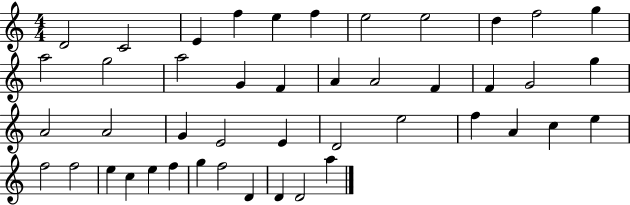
{
  \clef treble
  \numericTimeSignature
  \time 4/4
  \key c \major
  d'2 c'2 | e'4 f''4 e''4 f''4 | e''2 e''2 | d''4 f''2 g''4 | \break a''2 g''2 | a''2 g'4 f'4 | a'4 a'2 f'4 | f'4 g'2 g''4 | \break a'2 a'2 | g'4 e'2 e'4 | d'2 e''2 | f''4 a'4 c''4 e''4 | \break f''2 f''2 | e''4 c''4 e''4 f''4 | g''4 f''2 d'4 | d'4 d'2 a''4 | \break \bar "|."
}